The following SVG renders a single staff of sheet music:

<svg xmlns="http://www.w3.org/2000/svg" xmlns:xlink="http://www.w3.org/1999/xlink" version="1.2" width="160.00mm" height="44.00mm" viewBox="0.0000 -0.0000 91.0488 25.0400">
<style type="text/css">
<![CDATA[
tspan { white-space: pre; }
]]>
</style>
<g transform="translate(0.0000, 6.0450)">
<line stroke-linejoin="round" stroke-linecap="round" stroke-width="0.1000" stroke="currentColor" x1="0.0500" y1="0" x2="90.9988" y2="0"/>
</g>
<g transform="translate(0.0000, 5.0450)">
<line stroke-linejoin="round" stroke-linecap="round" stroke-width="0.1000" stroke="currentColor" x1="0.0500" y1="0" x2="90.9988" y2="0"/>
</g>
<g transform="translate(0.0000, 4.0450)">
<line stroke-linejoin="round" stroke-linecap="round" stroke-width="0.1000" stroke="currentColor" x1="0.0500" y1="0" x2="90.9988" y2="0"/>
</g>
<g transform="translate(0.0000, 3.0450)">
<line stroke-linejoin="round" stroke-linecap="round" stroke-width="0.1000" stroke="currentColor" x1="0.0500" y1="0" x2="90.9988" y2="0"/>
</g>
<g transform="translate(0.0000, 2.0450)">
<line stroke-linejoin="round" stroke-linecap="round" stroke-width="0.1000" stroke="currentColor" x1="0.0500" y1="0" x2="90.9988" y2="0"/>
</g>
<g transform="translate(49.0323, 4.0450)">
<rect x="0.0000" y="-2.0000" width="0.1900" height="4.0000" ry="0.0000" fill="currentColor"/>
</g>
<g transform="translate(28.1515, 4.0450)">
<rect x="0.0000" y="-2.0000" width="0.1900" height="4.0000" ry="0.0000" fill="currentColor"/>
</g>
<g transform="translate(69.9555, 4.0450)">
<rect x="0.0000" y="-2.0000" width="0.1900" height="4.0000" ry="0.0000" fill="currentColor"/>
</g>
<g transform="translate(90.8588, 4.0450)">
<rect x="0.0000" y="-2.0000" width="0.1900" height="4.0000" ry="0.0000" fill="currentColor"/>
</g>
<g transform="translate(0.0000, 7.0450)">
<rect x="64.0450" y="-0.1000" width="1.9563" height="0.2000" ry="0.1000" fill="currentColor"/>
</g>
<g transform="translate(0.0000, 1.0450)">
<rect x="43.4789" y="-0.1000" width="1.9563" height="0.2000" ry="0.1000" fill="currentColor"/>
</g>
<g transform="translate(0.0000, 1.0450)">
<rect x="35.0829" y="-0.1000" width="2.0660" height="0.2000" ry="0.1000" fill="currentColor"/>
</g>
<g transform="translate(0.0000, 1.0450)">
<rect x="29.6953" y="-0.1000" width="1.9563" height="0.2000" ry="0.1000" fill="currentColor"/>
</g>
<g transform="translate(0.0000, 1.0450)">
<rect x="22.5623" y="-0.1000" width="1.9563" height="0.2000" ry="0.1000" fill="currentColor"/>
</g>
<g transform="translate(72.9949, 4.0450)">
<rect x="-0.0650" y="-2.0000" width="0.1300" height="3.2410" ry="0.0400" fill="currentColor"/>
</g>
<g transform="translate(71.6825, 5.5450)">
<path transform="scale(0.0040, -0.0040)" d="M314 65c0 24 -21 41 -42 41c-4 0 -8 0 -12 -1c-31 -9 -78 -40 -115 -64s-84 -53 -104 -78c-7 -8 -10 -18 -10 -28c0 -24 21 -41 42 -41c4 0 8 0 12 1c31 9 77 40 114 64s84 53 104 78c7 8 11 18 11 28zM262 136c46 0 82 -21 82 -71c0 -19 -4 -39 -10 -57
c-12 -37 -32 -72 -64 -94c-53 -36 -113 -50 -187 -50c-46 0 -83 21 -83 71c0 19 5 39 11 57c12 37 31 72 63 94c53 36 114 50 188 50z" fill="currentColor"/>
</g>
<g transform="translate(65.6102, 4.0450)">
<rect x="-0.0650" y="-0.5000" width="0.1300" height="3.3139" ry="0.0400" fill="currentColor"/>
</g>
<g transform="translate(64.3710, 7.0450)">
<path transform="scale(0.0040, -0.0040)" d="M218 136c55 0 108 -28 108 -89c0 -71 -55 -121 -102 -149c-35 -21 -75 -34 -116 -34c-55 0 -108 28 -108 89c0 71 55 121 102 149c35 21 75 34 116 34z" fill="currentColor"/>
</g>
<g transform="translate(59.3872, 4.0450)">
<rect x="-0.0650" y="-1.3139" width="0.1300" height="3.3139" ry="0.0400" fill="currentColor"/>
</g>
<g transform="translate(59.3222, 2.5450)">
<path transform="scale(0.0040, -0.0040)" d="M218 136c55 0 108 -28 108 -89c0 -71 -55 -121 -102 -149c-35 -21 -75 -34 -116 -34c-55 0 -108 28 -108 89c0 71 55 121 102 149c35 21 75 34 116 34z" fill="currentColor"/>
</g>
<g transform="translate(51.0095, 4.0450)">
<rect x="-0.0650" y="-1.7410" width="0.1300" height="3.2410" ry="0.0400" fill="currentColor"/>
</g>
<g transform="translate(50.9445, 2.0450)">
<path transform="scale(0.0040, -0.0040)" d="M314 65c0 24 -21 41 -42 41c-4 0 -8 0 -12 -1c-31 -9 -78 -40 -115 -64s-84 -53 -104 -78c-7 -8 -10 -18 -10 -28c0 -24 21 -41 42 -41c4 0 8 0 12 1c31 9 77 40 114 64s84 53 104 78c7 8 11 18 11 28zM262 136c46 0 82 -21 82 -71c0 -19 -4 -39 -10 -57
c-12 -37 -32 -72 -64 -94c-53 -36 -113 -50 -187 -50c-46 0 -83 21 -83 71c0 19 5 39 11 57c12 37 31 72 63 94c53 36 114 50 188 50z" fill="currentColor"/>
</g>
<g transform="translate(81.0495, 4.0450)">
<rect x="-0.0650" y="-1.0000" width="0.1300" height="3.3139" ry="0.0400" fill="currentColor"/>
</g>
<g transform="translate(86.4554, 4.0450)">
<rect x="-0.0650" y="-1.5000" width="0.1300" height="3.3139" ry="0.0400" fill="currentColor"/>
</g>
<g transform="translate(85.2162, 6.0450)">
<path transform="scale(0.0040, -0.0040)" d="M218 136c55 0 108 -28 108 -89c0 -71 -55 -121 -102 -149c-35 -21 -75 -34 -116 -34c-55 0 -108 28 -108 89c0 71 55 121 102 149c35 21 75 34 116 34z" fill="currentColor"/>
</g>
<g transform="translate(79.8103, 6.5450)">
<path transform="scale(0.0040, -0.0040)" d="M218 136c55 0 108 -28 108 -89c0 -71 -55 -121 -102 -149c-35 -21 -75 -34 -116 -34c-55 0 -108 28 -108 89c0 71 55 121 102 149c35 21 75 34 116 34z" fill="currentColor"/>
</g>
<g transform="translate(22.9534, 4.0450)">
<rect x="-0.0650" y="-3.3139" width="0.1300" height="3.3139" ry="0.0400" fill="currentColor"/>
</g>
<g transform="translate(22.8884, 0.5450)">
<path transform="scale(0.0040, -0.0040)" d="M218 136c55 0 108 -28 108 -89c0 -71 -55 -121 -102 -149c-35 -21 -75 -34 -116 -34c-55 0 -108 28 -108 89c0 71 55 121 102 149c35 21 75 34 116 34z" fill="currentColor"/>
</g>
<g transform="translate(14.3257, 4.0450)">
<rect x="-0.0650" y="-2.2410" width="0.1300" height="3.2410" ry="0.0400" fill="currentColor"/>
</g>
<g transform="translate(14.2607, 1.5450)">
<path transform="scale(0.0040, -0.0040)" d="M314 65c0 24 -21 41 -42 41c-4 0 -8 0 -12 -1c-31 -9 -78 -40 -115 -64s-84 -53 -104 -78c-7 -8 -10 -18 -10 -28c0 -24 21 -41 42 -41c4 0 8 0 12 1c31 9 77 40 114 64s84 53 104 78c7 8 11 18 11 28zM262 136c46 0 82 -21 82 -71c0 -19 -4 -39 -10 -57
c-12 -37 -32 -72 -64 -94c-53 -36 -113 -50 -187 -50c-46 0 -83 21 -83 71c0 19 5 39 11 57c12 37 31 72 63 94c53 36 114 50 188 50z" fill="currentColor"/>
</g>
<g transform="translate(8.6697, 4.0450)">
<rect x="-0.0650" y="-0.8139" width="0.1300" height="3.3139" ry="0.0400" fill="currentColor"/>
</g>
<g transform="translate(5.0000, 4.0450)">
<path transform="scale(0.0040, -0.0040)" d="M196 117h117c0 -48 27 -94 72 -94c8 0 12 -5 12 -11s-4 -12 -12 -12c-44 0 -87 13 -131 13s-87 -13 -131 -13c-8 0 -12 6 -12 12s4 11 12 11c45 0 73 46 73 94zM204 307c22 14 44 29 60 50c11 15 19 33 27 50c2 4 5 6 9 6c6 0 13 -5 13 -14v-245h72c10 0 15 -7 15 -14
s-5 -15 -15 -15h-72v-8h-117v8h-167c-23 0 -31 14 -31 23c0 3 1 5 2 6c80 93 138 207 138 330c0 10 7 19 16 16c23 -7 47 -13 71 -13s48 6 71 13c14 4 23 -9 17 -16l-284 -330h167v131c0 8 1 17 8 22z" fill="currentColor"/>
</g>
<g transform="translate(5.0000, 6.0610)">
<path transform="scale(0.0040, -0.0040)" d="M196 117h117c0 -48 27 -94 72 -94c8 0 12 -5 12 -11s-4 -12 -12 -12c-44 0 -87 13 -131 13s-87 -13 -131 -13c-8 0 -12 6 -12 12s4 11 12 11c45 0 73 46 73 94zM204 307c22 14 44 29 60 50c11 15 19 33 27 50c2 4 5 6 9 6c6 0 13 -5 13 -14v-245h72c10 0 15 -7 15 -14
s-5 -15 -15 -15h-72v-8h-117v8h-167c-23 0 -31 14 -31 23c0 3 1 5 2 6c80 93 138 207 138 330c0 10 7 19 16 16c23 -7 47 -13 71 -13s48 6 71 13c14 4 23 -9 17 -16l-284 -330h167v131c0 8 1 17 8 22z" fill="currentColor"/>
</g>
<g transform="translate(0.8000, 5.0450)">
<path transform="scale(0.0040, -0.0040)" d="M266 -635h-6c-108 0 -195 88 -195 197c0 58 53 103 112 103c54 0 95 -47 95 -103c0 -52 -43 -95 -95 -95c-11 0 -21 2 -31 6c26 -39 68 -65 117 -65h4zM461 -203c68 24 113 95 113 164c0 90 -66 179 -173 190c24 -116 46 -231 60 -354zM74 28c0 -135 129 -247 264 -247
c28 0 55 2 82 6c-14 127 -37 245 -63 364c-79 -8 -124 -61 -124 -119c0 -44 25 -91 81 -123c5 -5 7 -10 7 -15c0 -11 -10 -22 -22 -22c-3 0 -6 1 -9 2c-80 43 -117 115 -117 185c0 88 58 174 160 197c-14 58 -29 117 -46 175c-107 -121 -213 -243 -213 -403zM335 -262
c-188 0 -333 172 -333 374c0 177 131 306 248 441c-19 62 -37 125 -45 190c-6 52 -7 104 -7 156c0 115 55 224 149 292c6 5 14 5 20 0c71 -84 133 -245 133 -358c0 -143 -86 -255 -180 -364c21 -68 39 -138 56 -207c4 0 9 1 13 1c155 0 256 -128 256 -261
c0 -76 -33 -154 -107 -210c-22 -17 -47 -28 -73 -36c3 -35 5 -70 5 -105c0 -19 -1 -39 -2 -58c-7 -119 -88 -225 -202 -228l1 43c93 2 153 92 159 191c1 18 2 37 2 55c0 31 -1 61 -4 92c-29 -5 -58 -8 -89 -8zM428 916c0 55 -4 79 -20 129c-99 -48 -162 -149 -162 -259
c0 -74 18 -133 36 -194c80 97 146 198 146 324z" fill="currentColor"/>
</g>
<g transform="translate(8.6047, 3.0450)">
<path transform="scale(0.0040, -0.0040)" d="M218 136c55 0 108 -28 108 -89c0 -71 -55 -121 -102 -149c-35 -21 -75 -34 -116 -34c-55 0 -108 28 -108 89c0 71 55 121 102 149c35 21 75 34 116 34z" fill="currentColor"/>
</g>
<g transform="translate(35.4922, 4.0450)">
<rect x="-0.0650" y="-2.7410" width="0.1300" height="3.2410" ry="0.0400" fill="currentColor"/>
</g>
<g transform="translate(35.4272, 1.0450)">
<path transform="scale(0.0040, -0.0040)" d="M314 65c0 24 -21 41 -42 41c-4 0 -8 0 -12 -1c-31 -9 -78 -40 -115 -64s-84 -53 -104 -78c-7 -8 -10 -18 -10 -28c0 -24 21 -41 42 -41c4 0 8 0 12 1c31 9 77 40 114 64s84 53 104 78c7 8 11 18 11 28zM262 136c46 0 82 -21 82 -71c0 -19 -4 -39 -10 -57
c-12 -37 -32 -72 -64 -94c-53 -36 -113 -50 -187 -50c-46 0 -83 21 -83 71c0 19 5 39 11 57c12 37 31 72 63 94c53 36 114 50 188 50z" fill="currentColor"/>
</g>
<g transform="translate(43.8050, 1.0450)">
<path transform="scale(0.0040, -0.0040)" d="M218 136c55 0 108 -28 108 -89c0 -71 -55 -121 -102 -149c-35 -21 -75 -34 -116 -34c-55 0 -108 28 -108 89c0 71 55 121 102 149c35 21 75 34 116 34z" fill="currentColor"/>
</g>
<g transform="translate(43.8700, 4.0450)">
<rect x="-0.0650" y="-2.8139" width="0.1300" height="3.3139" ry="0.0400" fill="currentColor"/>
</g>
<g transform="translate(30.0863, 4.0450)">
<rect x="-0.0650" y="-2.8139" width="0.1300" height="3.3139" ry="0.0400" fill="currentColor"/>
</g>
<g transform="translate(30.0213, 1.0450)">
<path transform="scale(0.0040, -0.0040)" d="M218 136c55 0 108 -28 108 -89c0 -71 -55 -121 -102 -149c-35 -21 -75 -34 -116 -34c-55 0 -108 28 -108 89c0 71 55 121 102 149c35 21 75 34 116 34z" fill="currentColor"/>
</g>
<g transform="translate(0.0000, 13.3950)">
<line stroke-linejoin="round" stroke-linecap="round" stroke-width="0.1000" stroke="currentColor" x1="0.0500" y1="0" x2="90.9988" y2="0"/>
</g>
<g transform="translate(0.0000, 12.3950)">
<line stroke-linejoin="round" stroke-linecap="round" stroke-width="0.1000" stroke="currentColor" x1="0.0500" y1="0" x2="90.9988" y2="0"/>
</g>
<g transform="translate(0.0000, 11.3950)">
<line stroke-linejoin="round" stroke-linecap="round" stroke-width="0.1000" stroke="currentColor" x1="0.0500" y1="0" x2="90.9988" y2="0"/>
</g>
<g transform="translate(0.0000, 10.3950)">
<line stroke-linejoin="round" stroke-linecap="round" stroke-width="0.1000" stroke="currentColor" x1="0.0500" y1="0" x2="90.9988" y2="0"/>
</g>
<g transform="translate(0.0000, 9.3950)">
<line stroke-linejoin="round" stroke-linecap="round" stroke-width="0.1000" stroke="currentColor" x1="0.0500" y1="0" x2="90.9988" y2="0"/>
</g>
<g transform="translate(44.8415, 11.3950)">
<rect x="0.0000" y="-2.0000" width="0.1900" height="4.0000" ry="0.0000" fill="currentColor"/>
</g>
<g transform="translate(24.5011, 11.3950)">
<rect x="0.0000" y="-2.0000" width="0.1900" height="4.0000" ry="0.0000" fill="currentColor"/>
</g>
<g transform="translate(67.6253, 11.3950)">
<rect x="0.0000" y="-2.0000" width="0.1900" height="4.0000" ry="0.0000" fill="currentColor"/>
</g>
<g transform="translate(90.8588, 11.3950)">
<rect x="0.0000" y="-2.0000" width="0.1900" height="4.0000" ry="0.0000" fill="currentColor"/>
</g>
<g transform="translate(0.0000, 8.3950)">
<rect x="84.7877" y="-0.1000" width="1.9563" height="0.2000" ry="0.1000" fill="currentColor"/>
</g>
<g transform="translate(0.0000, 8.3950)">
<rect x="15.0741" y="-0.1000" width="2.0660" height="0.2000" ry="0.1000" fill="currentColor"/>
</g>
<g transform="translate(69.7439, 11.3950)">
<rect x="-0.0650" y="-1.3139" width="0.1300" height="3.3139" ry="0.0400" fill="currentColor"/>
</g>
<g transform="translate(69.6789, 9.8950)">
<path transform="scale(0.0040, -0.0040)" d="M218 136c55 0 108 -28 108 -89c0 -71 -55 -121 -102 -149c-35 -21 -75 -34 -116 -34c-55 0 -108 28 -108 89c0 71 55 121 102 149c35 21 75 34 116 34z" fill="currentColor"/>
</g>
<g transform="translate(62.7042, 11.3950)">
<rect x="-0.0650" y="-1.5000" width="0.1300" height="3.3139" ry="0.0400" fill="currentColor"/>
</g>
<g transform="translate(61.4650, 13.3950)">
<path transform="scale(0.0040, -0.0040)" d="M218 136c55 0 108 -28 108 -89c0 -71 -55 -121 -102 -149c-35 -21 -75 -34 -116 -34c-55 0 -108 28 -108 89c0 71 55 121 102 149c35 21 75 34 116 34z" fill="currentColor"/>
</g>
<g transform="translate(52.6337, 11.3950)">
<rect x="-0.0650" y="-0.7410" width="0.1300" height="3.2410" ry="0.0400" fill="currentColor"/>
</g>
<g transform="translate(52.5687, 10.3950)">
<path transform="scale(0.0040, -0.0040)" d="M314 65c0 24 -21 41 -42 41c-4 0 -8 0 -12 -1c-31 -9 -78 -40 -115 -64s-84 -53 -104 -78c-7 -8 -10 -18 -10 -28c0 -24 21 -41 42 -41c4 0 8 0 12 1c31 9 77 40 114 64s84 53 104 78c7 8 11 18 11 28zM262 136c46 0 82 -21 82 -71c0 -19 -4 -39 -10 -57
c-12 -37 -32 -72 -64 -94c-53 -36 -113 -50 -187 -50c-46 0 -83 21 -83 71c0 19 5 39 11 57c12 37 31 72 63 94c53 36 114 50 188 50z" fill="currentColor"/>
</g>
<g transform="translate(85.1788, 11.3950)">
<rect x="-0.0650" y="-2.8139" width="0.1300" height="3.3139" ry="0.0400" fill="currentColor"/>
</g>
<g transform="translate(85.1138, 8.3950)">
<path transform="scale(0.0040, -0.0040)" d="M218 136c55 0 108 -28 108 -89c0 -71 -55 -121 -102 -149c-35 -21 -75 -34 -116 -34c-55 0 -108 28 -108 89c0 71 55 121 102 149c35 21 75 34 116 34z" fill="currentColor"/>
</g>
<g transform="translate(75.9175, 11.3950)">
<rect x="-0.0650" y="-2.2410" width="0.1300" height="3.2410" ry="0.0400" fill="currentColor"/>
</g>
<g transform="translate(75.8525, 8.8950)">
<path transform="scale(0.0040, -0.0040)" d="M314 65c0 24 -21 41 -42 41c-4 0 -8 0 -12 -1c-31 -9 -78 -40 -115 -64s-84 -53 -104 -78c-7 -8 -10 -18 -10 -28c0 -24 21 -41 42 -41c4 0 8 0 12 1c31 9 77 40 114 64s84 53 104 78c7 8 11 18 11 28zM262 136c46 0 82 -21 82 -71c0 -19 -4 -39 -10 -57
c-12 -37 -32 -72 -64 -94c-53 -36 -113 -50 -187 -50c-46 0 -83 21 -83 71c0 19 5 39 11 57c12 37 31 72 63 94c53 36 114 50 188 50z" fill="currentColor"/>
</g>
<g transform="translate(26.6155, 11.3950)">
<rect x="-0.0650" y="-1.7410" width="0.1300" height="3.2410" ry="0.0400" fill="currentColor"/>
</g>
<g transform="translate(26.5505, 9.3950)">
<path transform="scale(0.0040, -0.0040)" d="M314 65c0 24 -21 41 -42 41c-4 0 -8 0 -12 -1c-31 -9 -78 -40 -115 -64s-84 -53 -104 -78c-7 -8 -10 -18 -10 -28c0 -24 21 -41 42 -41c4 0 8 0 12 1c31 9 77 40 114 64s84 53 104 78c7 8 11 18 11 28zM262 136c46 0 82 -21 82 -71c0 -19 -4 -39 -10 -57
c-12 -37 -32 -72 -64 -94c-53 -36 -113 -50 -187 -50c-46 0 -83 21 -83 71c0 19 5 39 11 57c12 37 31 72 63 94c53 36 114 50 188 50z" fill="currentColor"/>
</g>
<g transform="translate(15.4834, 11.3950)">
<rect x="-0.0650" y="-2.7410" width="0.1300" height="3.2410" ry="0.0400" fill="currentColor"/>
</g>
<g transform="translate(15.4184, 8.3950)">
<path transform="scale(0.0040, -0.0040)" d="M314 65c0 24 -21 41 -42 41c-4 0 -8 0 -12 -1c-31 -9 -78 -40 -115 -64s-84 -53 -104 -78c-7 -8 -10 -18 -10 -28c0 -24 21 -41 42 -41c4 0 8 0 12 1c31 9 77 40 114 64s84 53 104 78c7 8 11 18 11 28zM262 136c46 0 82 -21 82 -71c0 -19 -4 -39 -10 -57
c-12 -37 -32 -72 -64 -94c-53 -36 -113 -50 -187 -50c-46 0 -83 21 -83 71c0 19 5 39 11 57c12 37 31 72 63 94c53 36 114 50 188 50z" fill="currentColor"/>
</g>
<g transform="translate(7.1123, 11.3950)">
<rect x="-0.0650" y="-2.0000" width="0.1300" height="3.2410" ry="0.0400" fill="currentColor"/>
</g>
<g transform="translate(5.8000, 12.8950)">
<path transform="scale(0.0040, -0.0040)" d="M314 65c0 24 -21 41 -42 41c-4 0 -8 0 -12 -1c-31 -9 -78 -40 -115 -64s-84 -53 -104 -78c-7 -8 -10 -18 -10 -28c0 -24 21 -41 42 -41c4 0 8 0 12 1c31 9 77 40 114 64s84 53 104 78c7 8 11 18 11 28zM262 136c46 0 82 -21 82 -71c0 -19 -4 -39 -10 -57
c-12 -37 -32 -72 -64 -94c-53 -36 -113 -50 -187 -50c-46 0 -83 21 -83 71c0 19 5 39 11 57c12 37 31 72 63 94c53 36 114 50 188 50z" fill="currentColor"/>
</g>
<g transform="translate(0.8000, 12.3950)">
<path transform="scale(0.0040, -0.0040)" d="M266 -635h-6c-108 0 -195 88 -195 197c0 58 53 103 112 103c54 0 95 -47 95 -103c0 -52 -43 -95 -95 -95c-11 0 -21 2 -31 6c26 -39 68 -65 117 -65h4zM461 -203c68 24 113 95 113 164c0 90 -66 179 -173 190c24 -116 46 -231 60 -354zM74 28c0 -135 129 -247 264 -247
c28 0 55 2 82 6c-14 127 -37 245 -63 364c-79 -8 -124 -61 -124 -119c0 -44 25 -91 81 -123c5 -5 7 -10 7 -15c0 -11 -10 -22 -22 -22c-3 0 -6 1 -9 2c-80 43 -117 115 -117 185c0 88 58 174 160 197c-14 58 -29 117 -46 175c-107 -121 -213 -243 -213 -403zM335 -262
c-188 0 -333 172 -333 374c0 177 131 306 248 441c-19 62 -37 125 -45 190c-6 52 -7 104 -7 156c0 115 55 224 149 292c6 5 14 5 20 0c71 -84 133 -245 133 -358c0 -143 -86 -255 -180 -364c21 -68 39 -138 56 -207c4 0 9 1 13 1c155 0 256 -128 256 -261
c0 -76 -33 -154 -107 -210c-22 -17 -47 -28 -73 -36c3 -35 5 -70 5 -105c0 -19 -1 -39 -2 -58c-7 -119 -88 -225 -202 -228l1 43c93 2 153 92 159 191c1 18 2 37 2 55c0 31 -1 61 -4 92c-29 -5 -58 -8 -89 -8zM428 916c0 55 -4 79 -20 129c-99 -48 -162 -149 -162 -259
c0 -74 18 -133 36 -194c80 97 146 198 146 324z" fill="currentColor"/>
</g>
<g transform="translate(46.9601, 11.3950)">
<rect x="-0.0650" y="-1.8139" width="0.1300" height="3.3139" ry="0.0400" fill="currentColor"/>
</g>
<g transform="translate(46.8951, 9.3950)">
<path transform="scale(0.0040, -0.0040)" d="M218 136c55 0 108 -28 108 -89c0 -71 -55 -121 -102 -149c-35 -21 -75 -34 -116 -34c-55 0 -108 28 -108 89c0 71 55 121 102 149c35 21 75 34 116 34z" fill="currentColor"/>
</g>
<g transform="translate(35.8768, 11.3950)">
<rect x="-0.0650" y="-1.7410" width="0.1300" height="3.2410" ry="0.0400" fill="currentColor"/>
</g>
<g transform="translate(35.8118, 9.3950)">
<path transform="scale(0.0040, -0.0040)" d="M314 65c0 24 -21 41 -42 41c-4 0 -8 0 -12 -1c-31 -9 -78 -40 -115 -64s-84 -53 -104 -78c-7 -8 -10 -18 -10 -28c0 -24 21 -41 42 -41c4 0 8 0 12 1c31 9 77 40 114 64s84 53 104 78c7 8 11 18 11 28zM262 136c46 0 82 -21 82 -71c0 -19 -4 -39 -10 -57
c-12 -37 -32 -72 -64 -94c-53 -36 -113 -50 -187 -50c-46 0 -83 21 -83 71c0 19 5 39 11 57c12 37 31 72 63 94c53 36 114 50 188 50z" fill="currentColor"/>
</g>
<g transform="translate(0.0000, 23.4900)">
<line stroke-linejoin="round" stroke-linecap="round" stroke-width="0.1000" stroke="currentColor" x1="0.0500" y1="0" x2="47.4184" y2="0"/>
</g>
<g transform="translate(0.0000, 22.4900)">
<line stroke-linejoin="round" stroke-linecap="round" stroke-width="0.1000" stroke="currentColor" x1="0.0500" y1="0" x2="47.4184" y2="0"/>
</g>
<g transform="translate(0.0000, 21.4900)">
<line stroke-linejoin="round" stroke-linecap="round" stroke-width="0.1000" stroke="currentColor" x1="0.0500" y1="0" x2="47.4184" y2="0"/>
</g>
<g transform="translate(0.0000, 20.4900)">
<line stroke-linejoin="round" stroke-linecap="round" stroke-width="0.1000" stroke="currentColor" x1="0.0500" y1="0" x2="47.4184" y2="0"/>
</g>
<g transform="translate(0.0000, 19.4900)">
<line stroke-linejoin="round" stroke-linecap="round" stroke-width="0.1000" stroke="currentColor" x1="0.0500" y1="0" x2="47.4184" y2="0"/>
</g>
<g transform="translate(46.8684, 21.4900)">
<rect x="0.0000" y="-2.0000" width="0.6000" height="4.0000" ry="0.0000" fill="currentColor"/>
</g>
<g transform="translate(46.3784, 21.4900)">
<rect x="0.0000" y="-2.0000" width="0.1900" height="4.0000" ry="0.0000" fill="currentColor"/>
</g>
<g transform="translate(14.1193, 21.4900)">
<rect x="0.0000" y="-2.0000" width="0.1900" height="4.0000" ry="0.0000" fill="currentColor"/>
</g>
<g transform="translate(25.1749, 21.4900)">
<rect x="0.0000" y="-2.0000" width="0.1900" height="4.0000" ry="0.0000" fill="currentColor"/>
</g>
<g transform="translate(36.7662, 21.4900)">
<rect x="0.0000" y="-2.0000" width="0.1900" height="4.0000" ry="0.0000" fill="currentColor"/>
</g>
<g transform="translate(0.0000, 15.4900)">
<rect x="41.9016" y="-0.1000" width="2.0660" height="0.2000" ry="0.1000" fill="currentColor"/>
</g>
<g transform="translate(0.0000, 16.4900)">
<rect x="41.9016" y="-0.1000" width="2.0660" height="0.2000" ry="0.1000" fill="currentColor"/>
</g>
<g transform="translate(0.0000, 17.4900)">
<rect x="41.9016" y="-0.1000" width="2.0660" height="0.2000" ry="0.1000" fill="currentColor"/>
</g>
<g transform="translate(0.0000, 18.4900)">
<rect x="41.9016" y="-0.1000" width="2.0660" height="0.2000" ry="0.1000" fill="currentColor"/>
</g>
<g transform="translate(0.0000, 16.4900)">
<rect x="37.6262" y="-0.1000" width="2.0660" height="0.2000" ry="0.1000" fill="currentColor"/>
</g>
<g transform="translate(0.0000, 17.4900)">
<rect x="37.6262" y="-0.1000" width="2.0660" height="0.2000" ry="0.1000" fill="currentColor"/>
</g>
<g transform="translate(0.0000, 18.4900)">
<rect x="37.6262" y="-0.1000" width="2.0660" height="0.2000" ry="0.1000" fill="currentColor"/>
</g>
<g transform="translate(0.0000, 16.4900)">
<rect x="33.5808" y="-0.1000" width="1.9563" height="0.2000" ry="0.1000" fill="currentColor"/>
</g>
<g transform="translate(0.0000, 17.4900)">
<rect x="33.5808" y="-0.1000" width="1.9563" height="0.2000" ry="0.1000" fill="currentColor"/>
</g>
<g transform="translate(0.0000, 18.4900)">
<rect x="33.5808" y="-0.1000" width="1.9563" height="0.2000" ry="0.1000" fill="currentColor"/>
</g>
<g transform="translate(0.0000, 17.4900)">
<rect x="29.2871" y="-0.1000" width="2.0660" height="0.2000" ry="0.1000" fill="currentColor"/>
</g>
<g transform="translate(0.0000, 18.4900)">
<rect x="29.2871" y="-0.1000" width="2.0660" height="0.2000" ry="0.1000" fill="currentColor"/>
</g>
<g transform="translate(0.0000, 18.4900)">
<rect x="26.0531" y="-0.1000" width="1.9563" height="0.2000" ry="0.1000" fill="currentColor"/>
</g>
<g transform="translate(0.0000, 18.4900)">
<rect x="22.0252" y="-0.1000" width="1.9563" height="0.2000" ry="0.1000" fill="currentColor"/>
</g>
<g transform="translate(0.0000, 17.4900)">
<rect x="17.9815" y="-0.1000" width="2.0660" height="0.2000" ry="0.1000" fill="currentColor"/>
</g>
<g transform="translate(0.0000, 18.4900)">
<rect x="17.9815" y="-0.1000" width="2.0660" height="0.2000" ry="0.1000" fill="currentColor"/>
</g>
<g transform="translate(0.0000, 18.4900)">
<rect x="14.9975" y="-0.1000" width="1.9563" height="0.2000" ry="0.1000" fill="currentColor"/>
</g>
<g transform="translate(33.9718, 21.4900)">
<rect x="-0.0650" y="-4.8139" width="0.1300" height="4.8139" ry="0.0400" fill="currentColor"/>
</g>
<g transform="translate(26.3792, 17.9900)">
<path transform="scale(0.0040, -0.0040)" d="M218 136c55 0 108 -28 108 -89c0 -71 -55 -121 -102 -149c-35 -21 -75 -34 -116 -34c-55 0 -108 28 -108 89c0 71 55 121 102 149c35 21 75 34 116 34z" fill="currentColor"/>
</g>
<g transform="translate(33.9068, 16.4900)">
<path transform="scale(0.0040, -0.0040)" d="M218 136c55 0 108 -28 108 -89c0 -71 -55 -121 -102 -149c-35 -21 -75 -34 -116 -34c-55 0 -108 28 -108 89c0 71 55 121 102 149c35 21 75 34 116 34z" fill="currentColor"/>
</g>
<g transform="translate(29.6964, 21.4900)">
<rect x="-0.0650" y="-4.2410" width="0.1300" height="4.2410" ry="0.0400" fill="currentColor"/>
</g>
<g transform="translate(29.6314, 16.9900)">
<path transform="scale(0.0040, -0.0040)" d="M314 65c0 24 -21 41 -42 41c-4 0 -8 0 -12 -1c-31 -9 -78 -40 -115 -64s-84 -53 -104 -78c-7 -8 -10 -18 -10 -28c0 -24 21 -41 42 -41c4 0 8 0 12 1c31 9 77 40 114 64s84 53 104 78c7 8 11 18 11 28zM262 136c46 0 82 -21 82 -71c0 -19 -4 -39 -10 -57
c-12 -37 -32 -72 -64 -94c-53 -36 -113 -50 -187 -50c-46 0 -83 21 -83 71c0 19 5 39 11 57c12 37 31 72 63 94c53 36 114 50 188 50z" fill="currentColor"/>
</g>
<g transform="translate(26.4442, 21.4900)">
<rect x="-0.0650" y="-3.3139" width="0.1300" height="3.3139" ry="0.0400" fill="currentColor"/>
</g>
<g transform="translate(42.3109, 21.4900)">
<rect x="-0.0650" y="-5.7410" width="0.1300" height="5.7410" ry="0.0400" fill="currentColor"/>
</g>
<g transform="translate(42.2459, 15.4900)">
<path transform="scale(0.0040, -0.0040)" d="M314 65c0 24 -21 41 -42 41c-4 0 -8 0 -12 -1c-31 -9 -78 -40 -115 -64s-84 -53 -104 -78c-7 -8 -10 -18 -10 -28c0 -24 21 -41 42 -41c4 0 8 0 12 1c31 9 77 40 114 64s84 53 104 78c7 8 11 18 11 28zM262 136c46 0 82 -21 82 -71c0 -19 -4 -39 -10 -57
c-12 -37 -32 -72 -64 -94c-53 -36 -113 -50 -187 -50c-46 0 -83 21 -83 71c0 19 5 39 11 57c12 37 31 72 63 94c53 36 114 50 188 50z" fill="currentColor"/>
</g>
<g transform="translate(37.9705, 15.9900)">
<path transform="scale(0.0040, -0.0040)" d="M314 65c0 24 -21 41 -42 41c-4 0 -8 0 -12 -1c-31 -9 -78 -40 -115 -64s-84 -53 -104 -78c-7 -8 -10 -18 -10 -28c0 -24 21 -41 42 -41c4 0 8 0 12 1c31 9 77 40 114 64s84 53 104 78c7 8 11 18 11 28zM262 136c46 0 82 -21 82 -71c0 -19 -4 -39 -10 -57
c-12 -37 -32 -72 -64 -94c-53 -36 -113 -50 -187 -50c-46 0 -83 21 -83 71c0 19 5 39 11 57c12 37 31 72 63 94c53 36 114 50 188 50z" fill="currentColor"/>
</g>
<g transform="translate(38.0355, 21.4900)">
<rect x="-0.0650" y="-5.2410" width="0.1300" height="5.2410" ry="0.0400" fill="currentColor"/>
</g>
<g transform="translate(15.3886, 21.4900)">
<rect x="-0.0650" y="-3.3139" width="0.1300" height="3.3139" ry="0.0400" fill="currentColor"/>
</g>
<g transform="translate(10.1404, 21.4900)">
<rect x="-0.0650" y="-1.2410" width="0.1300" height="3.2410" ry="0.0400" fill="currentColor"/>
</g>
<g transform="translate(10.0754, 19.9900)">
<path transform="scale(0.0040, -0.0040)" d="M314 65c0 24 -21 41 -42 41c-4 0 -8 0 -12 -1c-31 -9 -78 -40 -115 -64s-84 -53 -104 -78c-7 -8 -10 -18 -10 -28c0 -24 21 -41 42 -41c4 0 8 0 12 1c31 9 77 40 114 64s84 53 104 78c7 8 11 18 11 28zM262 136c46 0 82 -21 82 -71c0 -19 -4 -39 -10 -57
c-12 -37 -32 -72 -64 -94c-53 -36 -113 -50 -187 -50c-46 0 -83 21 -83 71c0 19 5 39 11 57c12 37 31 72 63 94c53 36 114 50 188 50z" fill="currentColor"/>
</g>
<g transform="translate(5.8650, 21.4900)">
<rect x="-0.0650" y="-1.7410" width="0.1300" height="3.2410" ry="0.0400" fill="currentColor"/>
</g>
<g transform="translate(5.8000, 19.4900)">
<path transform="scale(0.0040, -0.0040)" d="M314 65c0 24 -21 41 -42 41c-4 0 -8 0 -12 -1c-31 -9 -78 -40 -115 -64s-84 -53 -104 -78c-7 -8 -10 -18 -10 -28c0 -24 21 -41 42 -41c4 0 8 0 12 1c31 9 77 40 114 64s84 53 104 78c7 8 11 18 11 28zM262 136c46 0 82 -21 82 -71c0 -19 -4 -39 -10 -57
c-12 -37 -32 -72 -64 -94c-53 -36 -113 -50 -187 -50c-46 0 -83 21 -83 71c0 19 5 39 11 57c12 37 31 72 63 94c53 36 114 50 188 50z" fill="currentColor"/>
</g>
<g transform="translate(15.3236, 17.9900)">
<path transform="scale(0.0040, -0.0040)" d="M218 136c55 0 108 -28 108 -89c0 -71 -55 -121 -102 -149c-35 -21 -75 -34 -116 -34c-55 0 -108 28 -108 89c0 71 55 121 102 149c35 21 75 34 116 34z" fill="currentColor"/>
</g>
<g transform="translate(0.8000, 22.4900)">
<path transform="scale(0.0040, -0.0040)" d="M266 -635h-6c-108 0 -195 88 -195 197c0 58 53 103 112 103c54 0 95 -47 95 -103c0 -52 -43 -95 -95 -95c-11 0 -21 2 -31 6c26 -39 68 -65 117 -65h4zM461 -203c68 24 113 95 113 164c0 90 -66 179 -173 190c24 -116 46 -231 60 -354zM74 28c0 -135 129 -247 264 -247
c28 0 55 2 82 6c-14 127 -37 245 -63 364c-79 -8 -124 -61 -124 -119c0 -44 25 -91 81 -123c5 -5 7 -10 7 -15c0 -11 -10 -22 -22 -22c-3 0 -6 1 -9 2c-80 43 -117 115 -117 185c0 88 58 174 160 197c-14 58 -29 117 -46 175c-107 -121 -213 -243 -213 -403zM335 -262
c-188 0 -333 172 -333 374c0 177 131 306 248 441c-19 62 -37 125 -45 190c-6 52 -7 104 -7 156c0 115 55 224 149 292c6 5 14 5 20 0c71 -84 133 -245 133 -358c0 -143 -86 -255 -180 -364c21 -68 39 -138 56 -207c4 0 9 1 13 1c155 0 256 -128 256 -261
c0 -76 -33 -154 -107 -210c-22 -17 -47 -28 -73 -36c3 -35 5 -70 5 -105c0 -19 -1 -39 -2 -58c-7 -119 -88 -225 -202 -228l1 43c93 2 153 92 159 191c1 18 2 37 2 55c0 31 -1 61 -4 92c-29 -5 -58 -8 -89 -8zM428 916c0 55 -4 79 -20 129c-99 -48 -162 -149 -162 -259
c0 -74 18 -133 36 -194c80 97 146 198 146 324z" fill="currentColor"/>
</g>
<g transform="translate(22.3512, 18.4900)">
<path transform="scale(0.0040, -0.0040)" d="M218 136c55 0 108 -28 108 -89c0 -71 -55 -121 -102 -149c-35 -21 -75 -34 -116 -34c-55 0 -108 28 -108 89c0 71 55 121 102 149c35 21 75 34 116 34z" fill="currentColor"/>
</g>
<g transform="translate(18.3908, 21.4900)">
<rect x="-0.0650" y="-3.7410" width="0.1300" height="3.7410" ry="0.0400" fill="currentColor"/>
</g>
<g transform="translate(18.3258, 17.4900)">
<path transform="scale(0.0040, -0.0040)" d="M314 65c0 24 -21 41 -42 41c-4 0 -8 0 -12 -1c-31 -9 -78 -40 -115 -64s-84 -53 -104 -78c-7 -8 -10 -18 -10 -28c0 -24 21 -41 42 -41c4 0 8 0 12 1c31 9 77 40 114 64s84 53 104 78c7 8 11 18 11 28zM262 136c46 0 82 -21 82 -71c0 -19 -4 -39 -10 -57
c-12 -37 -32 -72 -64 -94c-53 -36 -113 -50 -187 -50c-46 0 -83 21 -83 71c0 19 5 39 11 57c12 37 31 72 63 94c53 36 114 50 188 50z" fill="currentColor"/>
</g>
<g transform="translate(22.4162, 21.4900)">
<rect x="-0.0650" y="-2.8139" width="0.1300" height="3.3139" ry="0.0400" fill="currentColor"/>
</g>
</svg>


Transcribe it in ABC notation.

X:1
T:
M:4/4
L:1/8
K:C
d2 g4 b2 | a2 a4 a2 | f4 e2 C2 | F4 D2 E2 |
F4 a4 | f4 f4 | f2 d4 E2 | e2 g4 a2 |
f4 e4 | b2 c'4 a2 | b2 d'4 e'2 | f'4 g'4 |]